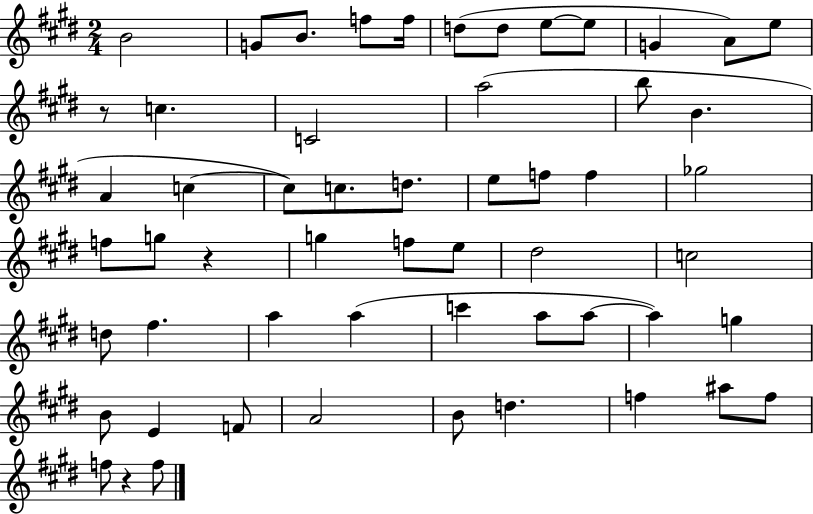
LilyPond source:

{
  \clef treble
  \numericTimeSignature
  \time 2/4
  \key e \major
  b'2 | g'8 b'8. f''8 f''16 | d''8( d''8 e''8~ e''8 | g'4 a'8) e''8 | \break r8 c''4. | c'2 | a''2( | b''8 b'4. | \break a'4 c''4~ | c''8) c''8. d''8. | e''8 f''8 f''4 | ges''2 | \break f''8 g''8 r4 | g''4 f''8 e''8 | dis''2 | c''2 | \break d''8 fis''4. | a''4 a''4( | c'''4 a''8 a''8~ | a''4) g''4 | \break b'8 e'4 f'8 | a'2 | b'8 d''4. | f''4 ais''8 f''8 | \break f''8 r4 f''8 | \bar "|."
}